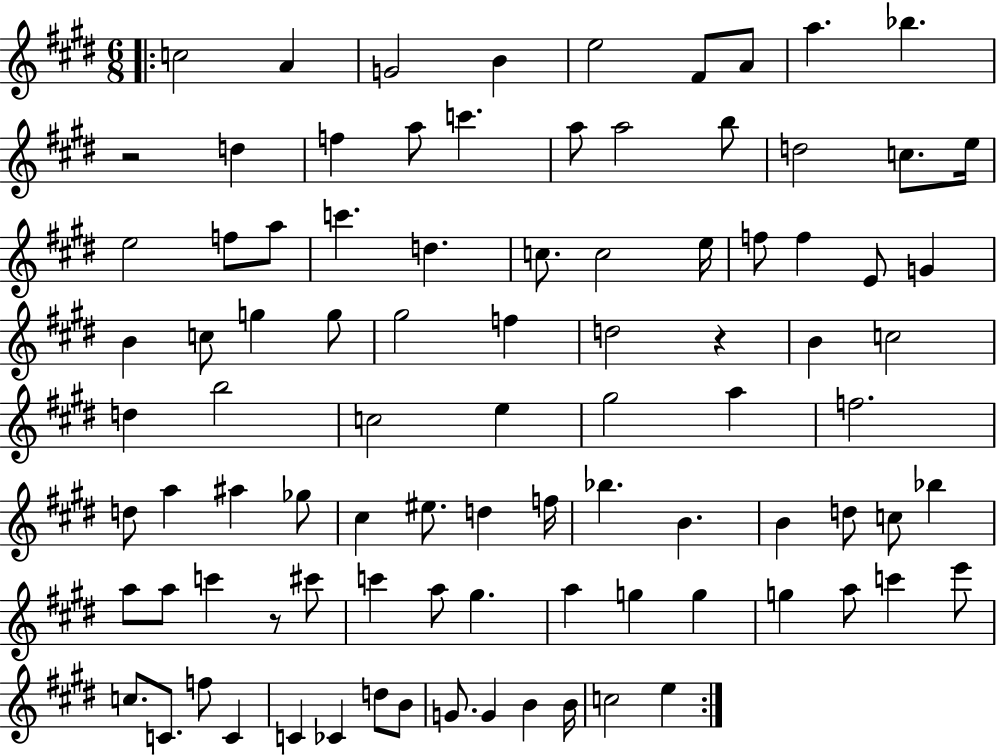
{
  \clef treble
  \numericTimeSignature
  \time 6/8
  \key e \major
  \repeat volta 2 { \bar ".|:" c''2 a'4 | g'2 b'4 | e''2 fis'8 a'8 | a''4. bes''4. | \break r2 d''4 | f''4 a''8 c'''4. | a''8 a''2 b''8 | d''2 c''8. e''16 | \break e''2 f''8 a''8 | c'''4. d''4. | c''8. c''2 e''16 | f''8 f''4 e'8 g'4 | \break b'4 c''8 g''4 g''8 | gis''2 f''4 | d''2 r4 | b'4 c''2 | \break d''4 b''2 | c''2 e''4 | gis''2 a''4 | f''2. | \break d''8 a''4 ais''4 ges''8 | cis''4 eis''8. d''4 f''16 | bes''4. b'4. | b'4 d''8 c''8 bes''4 | \break a''8 a''8 c'''4 r8 cis'''8 | c'''4 a''8 gis''4. | a''4 g''4 g''4 | g''4 a''8 c'''4 e'''8 | \break c''8. c'8. f''8 c'4 | c'4 ces'4 d''8 b'8 | g'8. g'4 b'4 b'16 | c''2 e''4 | \break }
}